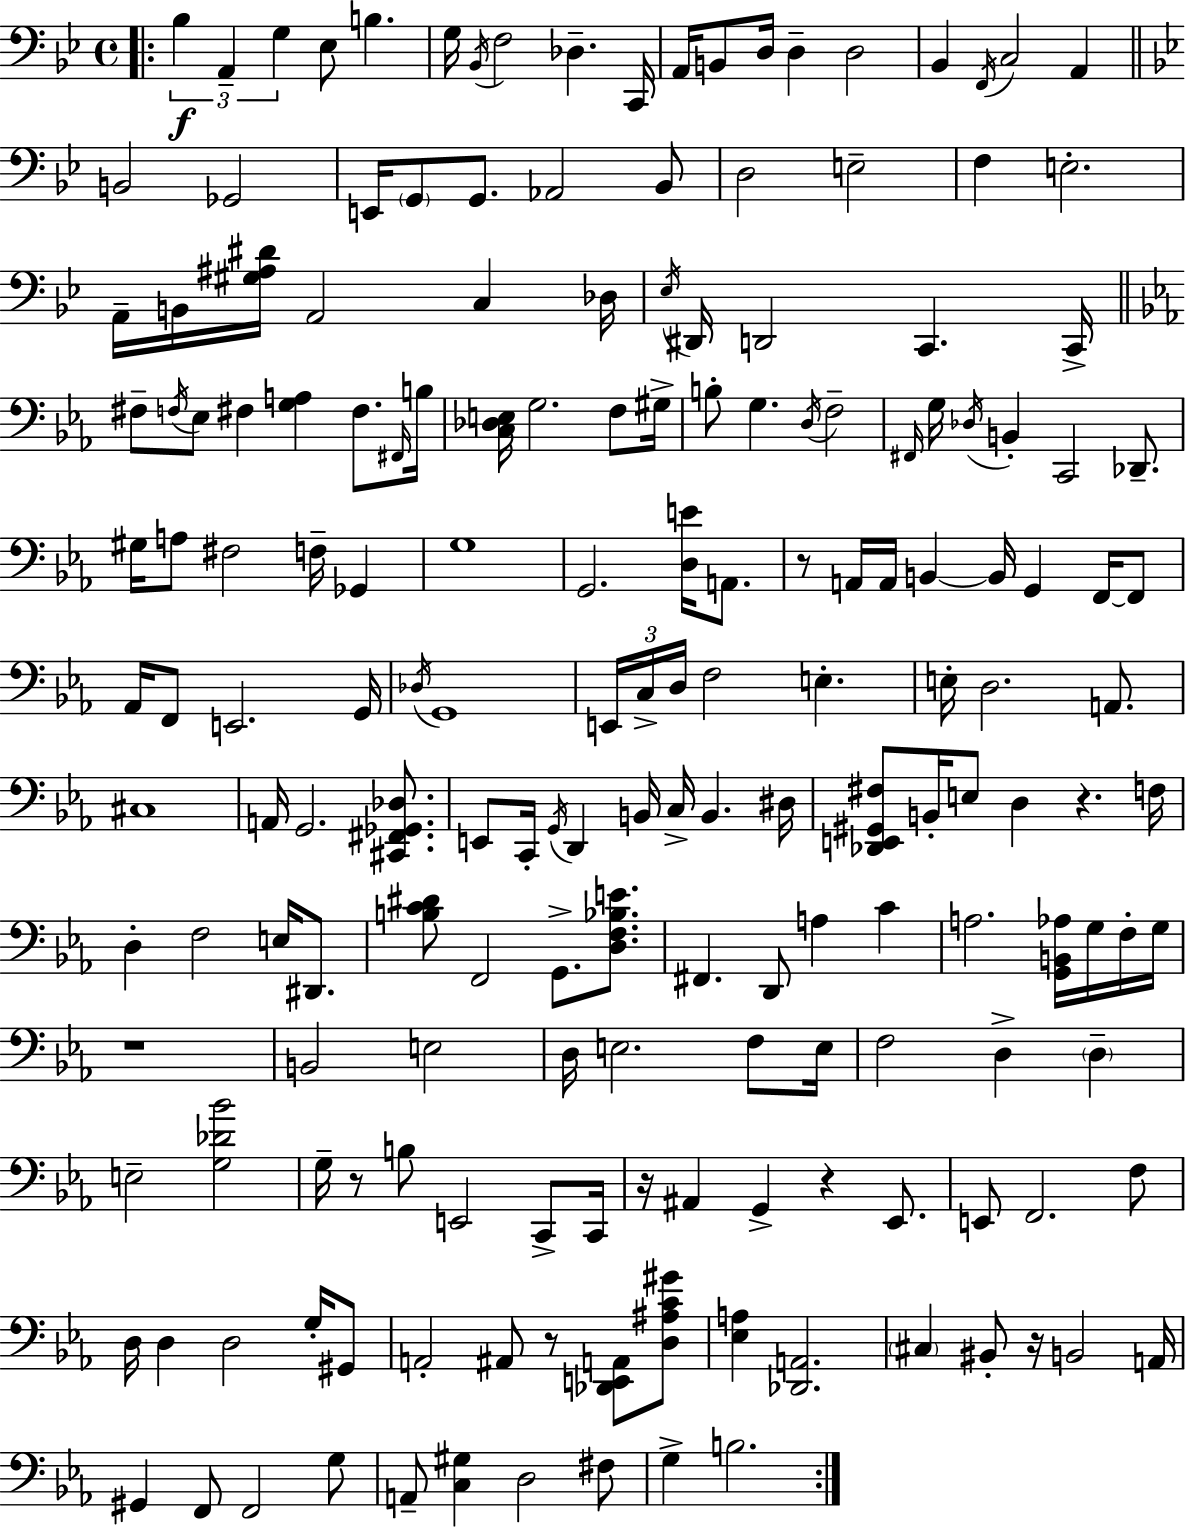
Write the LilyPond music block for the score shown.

{
  \clef bass
  \time 4/4
  \defaultTimeSignature
  \key bes \major
  \repeat volta 2 { \bar ".|:" \tuplet 3/2 { bes4\f a,4-- g4 } ees8 b4. | g16 \acciaccatura { bes,16 } f2 des4.-- c,16 | a,16 b,8 d16 d4-- d2 | bes,4 \acciaccatura { f,16 } c2 a,4 | \break \bar "||" \break \key bes \major b,2 ges,2 | e,16 \parenthesize g,8 g,8. aes,2 bes,8 | d2 e2-- | f4 e2.-. | \break a,16-- b,16 <gis ais dis'>16 a,2 c4 des16 | \acciaccatura { ees16 } dis,16 d,2 c,4. c,16-> | \bar "||" \break \key ees \major fis8-- \acciaccatura { f16 } ees8 fis4 <g a>4 fis8. \grace { fis,16 } b16 | <c des e>16 g2. f8 gis16-> | b8-. g4. \acciaccatura { d16 } f2-- | \grace { fis,16 } g16 \acciaccatura { des16 } b,4-. c,2 des,8.-- | \break gis16 a8 fis2 f16-- ges,4 | g1 | g,2. <d e'>16 a,8. | r8 a,16 a,16 b,4~ b,16 g,4 f,16~ f,8 | \break aes,16 f,8 e,2. g,16 | \acciaccatura { des16 } g,1 | \tuplet 3/2 { e,16 c16-> d16 } f2 e4.-. | e16-. d2. a,8. | \break cis1 | a,16 g,2. <cis, fis, ges, des>8. | e,8 c,16-. \acciaccatura { g,16 } d,4 b,16 c16-> b,4. dis16 | <des, e, gis, fis>8 b,16-. e8 d4 r4. f16 | \break d4-. f2 e16 dis,8. | <b c' dis'>8 f,2 g,8.-> <d f bes e'>8. | fis,4. d,8 a4 c'4 | a2. <g, b, aes>16 g16 f16-. g16 | \break r1 | b,2 e2 | d16 e2. f8 e16 | f2 d4-> \parenthesize d4-- | \break e2-- <g des' bes'>2 | g16-- r8 b8 e,2 c,8-> c,16 | r16 ais,4 g,4-> r4 ees,8. | e,8 f,2. f8 | \break d16 d4 d2 g16-. gis,8 | a,2-. ais,8 r8 <des, e, a,>8 <d ais c' gis'>8 | <ees a>4 <des, a,>2. | \parenthesize cis4 bis,8-. r16 b,2 a,16 | \break gis,4 f,8 f,2 g8 | a,8-- <c gis>4 d2 fis8 | g4-> b2. | }
}